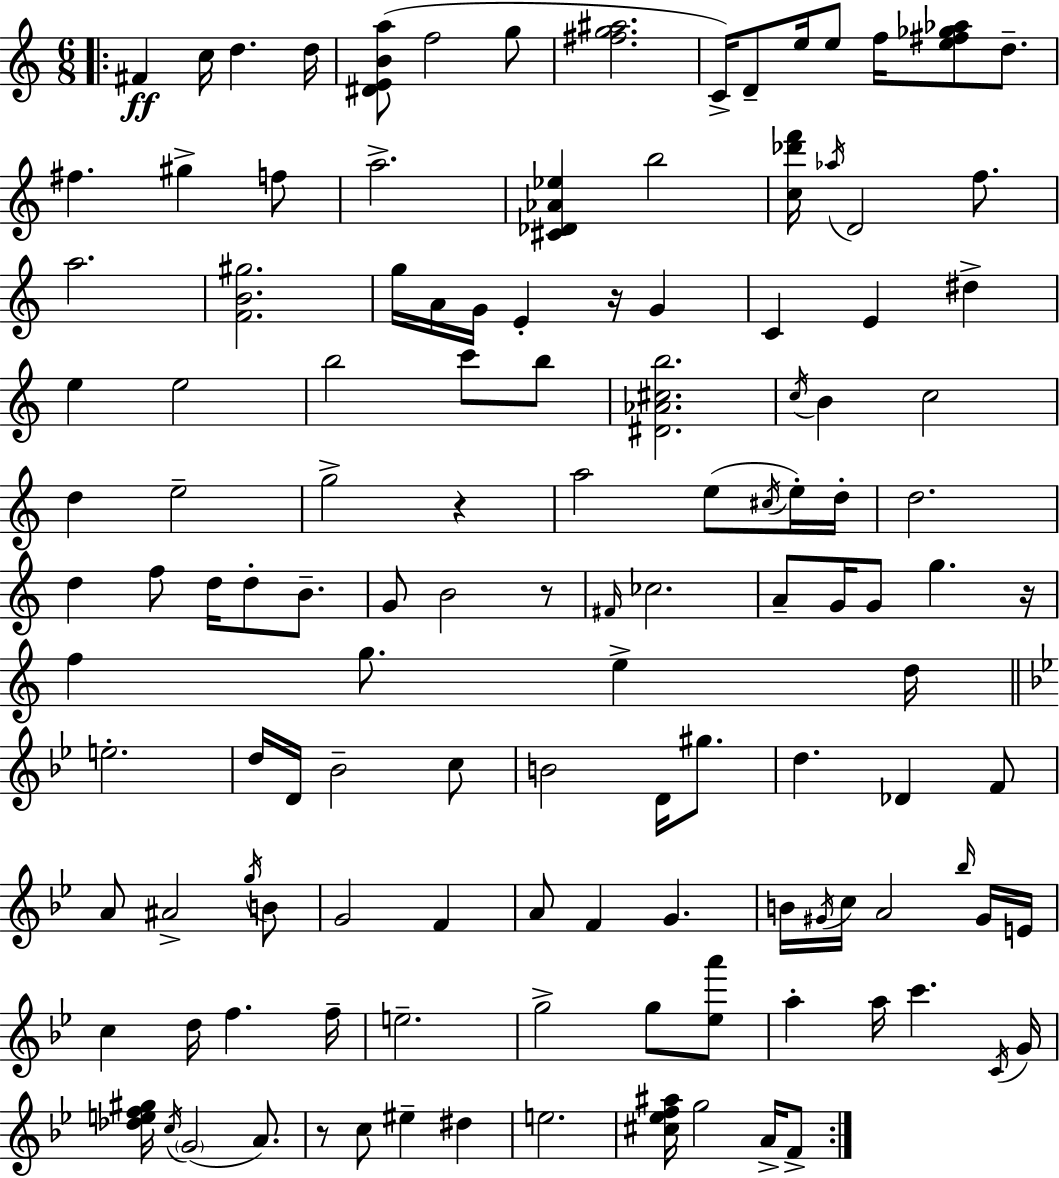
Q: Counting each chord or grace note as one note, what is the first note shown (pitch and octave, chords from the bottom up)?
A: F#4